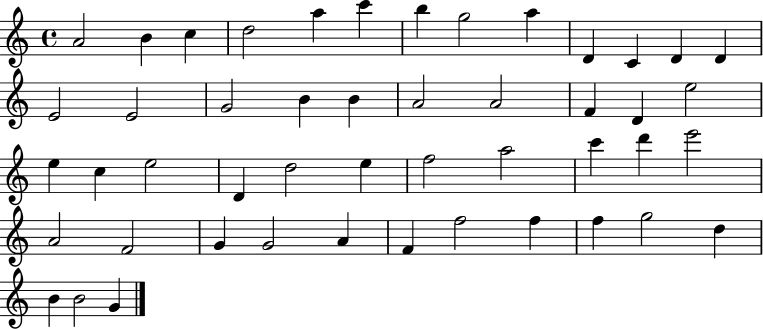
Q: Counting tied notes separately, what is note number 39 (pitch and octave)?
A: A4